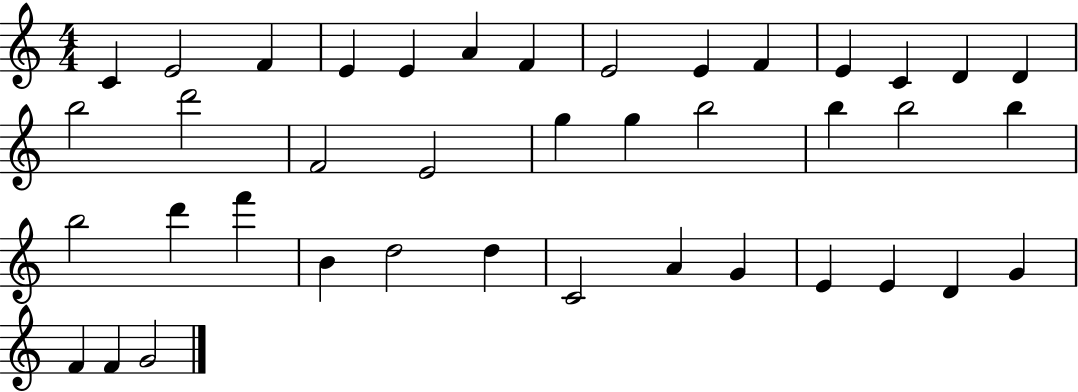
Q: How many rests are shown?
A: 0